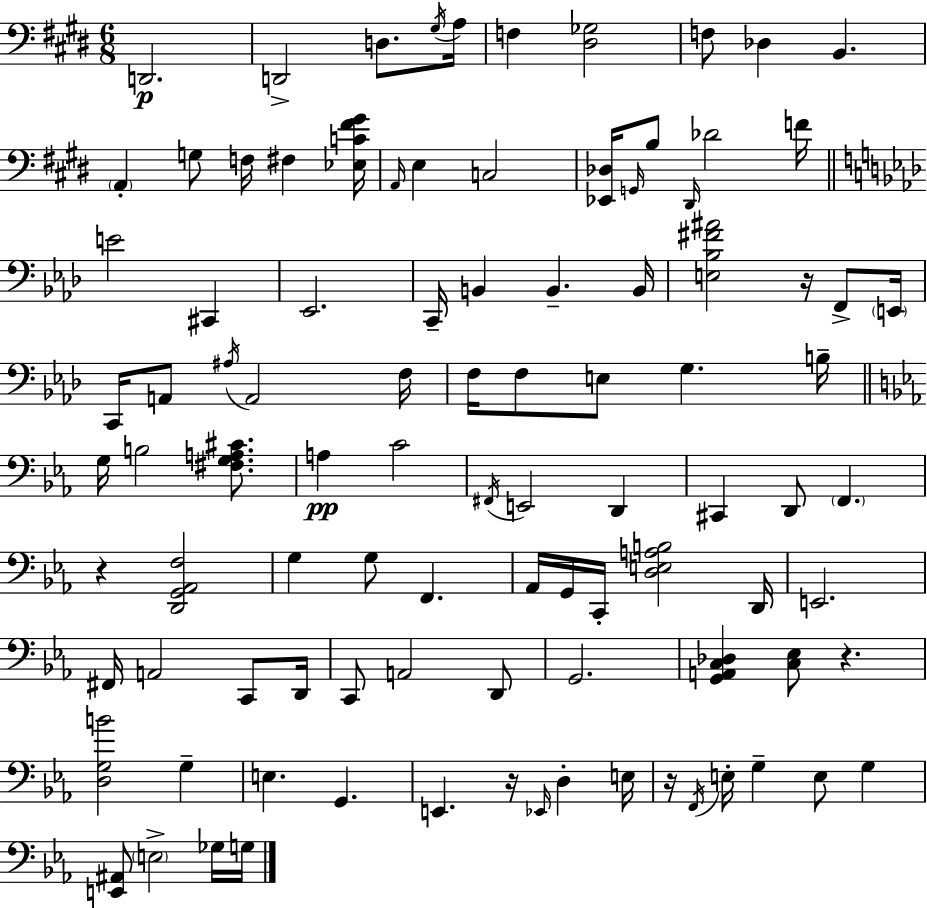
{
  \clef bass
  \numericTimeSignature
  \time 6/8
  \key e \major
  d,2.\p | d,2-> d8. \acciaccatura { gis16 } a16 | f4 <dis ges>2 | f8 des4 b,4. | \break \parenthesize a,4-. g8 f16 fis4 <ees c' fis' gis'>16 | \grace { a,16 } e4 c2 | <ees, des>16 \grace { g,16 } b8 \grace { dis,16 } des'2 f'16 | \bar "||" \break \key f \minor e'2 cis,4 | ees,2. | c,16-- b,4 b,4.-- b,16 | <e bes fis' ais'>2 r16 f,8-> \parenthesize e,16 | \break c,16 a,8 \acciaccatura { ais16 } a,2 f16 | f16 f8 e8 g4. b16-- | \bar "||" \break \key ees \major g16 b2 <fis g a cis'>8. | a4\pp c'2 | \acciaccatura { fis,16 } e,2 d,4 | cis,4 d,8 \parenthesize f,4. | \break r4 <d, g, aes, f>2 | g4 g8 f,4. | aes,16 g,16 c,16-. <d e a b>2 d,16 | e,2. | \break fis,16 a,2 c,8 d,16 | c,8 a,2 d,8 | g,2. | <g, a, c des>4 <c ees>8 r4. | \break <d g b'>2 g4-- | e4. g,4. | e,4. r16 \grace { ees,16 } d4-. e16 | r16 \acciaccatura { f,16 } e16-. g4-- e8 g4 | \break <e, ais,>8 \parenthesize e2-> ges16 g16 | \bar "|."
}